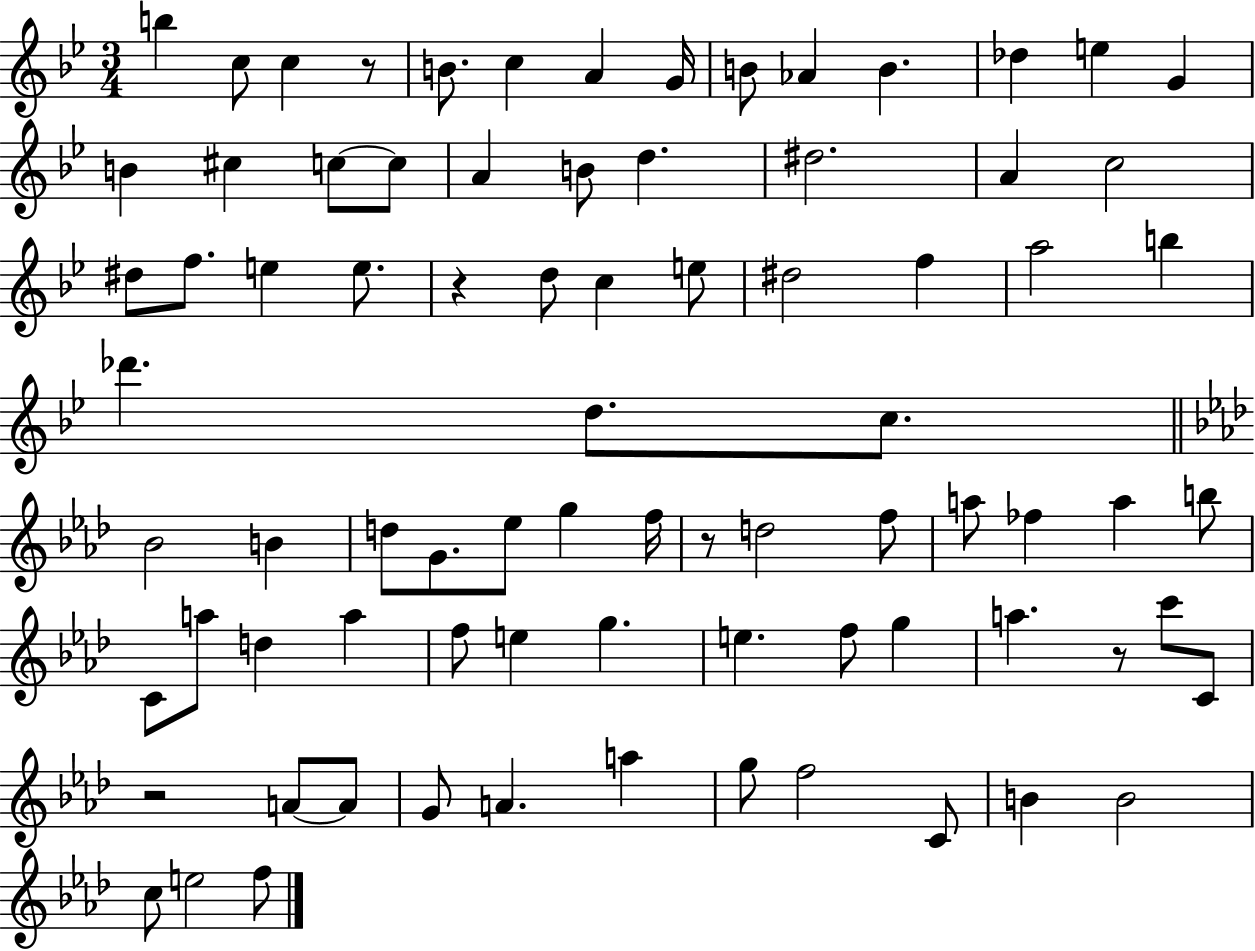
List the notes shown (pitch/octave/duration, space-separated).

B5/q C5/e C5/q R/e B4/e. C5/q A4/q G4/s B4/e Ab4/q B4/q. Db5/q E5/q G4/q B4/q C#5/q C5/e C5/e A4/q B4/e D5/q. D#5/h. A4/q C5/h D#5/e F5/e. E5/q E5/e. R/q D5/e C5/q E5/e D#5/h F5/q A5/h B5/q Db6/q. D5/e. C5/e. Bb4/h B4/q D5/e G4/e. Eb5/e G5/q F5/s R/e D5/h F5/e A5/e Fb5/q A5/q B5/e C4/e A5/e D5/q A5/q F5/e E5/q G5/q. E5/q. F5/e G5/q A5/q. R/e C6/e C4/e R/h A4/e A4/e G4/e A4/q. A5/q G5/e F5/h C4/e B4/q B4/h C5/e E5/h F5/e